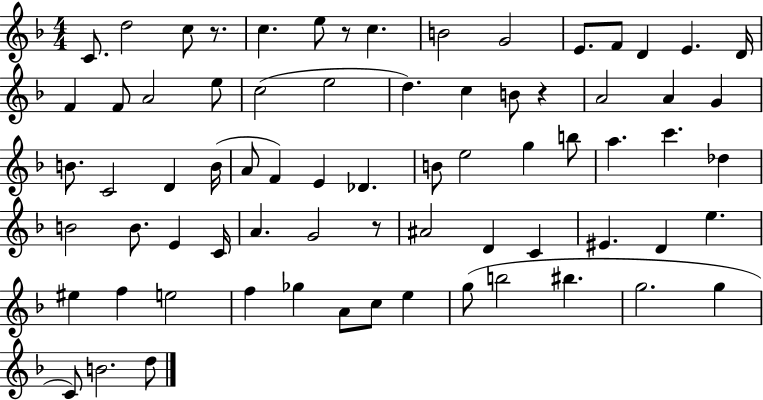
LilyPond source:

{
  \clef treble
  \numericTimeSignature
  \time 4/4
  \key f \major
  c'8. d''2 c''8 r8. | c''4. e''8 r8 c''4. | b'2 g'2 | e'8. f'8 d'4 e'4. d'16 | \break f'4 f'8 a'2 e''8 | c''2( e''2 | d''4.) c''4 b'8 r4 | a'2 a'4 g'4 | \break b'8. c'2 d'4 b'16( | a'8 f'4) e'4 des'4. | b'8 e''2 g''4 b''8 | a''4. c'''4. des''4 | \break b'2 b'8. e'4 c'16 | a'4. g'2 r8 | ais'2 d'4 c'4 | eis'4. d'4 e''4. | \break eis''4 f''4 e''2 | f''4 ges''4 a'8 c''8 e''4 | g''8( b''2 bis''4. | g''2. g''4 | \break c'8) b'2. d''8 | \bar "|."
}